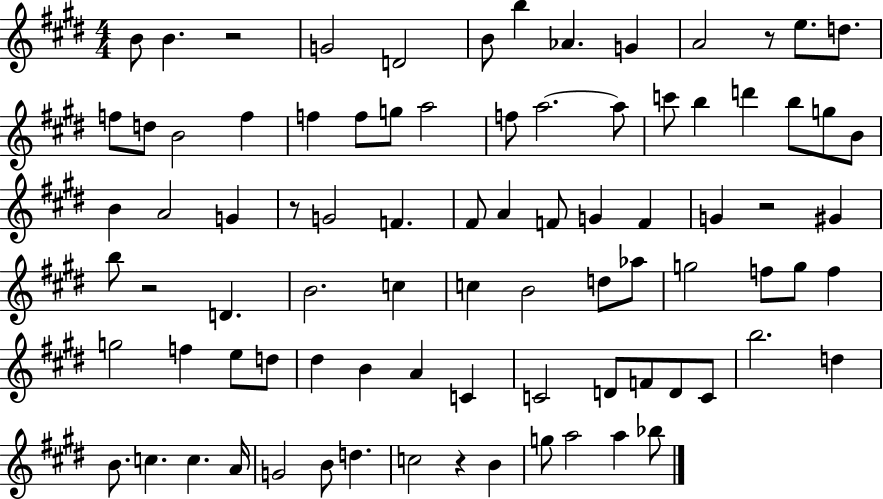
{
  \clef treble
  \numericTimeSignature
  \time 4/4
  \key e \major
  b'8 b'4. r2 | g'2 d'2 | b'8 b''4 aes'4. g'4 | a'2 r8 e''8. d''8. | \break f''8 d''8 b'2 f''4 | f''4 f''8 g''8 a''2 | f''8 a''2.~ a''8 | c'''8 b''4 d'''4 b''8 g''8 b'8 | \break b'4 a'2 g'4 | r8 g'2 f'4. | fis'8 a'4 f'8 g'4 f'4 | g'4 r2 gis'4 | \break b''8 r2 d'4. | b'2. c''4 | c''4 b'2 d''8 aes''8 | g''2 f''8 g''8 f''4 | \break g''2 f''4 e''8 d''8 | dis''4 b'4 a'4 c'4 | c'2 d'8 f'8 d'8 c'8 | b''2. d''4 | \break b'8. c''4. c''4. a'16 | g'2 b'8 d''4. | c''2 r4 b'4 | g''8 a''2 a''4 bes''8 | \break \bar "|."
}